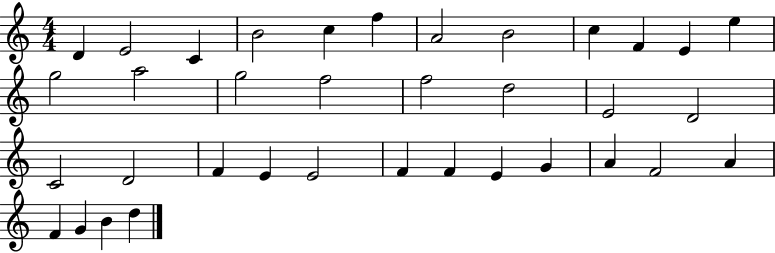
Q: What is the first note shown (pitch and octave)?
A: D4